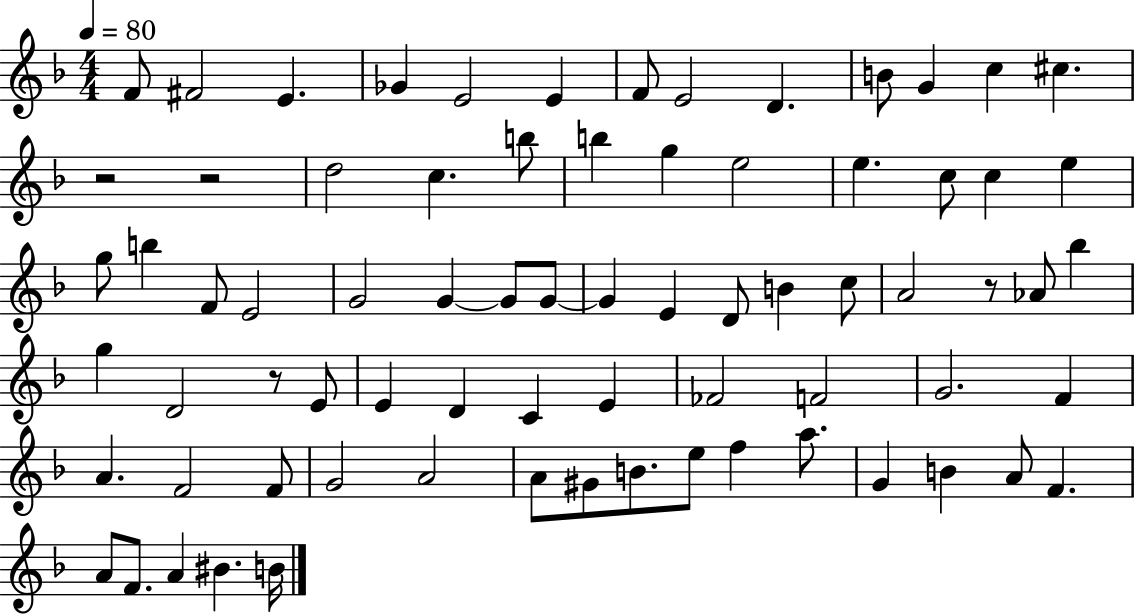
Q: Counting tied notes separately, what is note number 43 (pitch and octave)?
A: E4